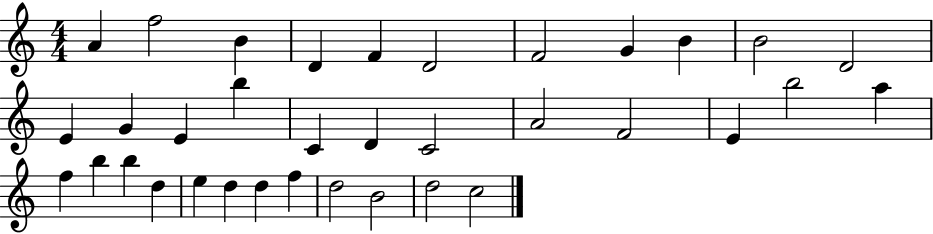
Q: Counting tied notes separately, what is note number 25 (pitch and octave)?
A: B5